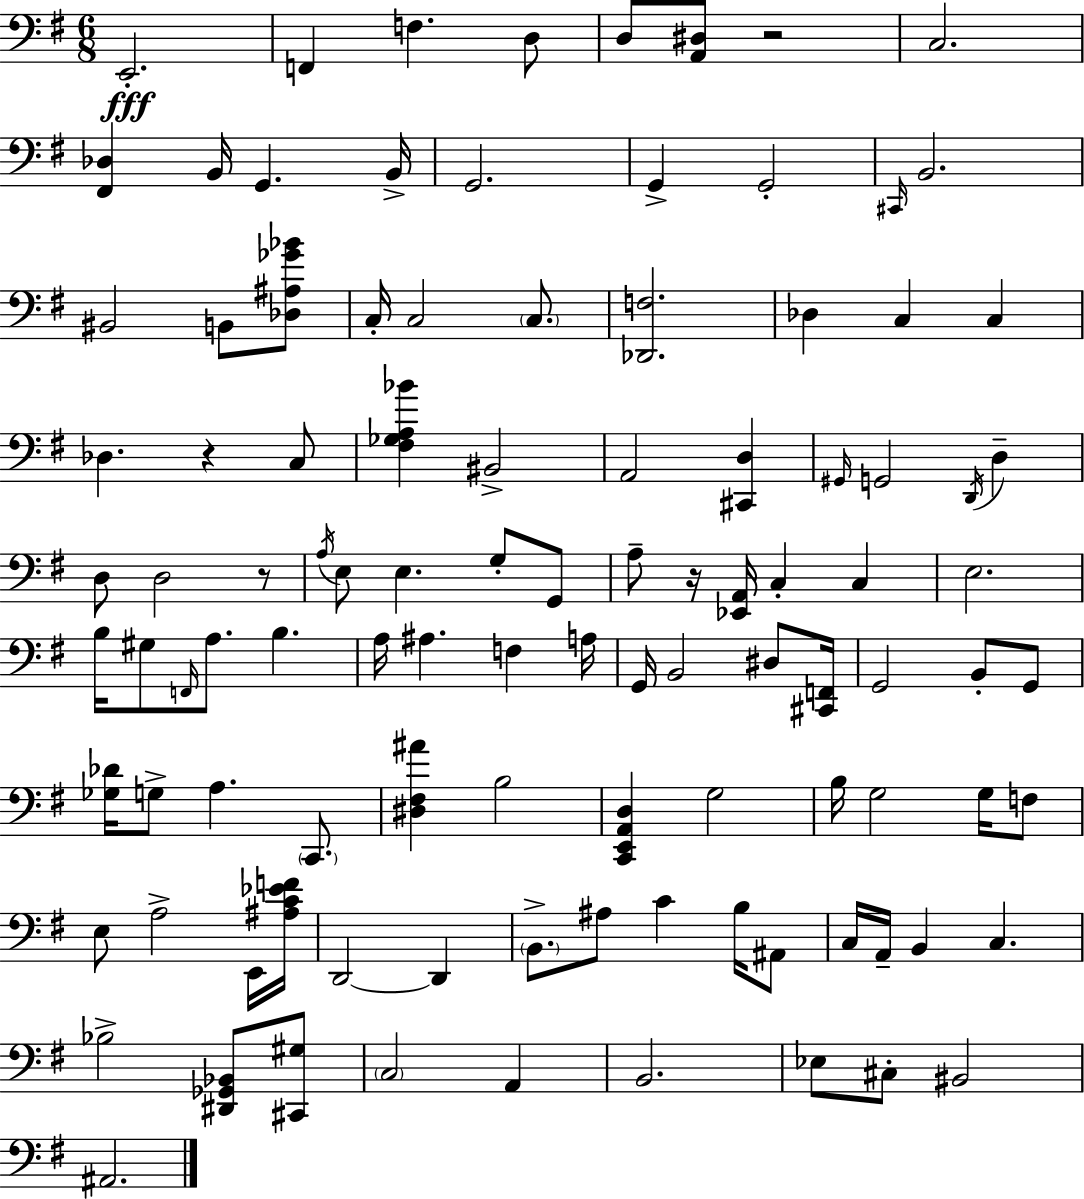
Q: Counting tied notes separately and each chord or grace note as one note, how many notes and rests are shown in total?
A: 105